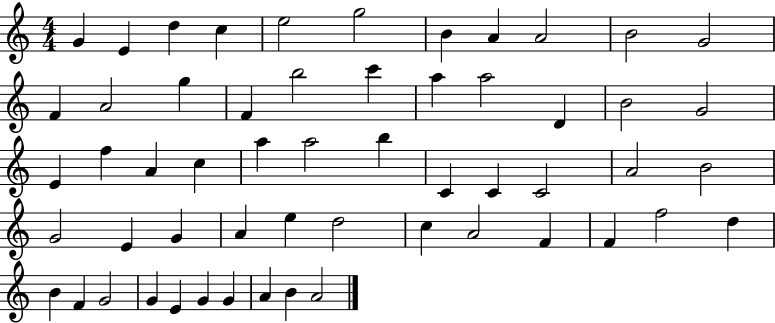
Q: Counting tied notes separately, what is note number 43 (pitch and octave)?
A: F4